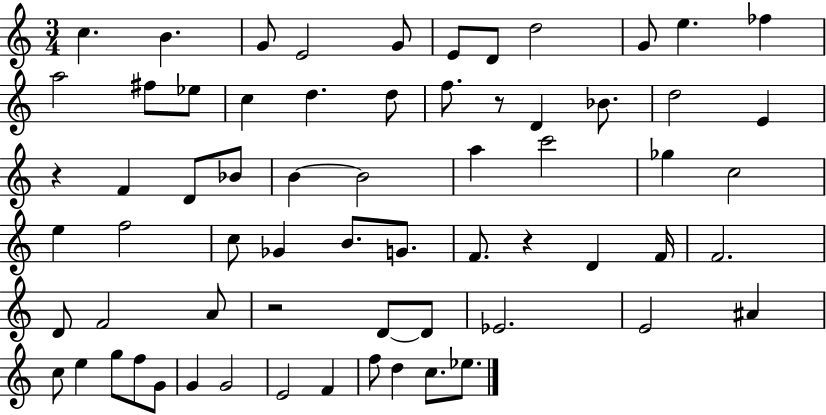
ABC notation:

X:1
T:
M:3/4
L:1/8
K:C
c3 B3 | G E4 G | E D d4 | G e3 _f2 |
a4 ^f _e | c2 d3 d | f3/2 z D2 _B3/2 | d4 E2 |
z2 F2 D _B | B2- B4 | a2 c'4 | _g2 c4 |
e2 f4 | c _G2 B3/2 =G3/2 | F3/2 z2 D2 F/2 | F6 |
D F4 A | z4 D- D | _E6 | E4 ^A2 |
c e2 g f G | G2 G4 | E4 F2 | f d2 c3/2 _e3/2 |]